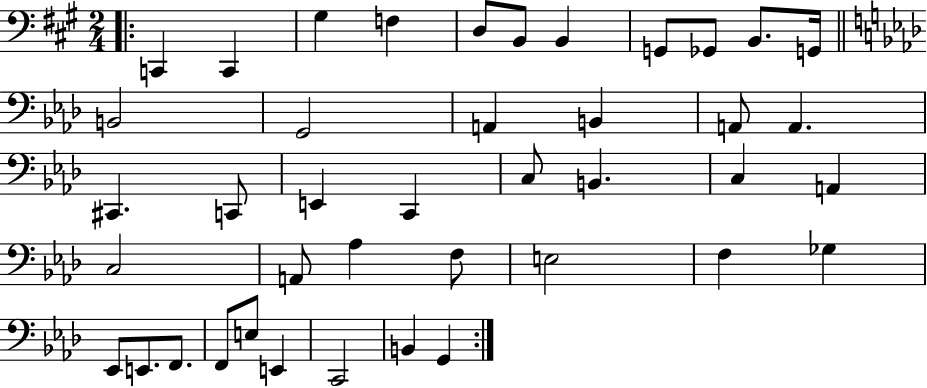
{
  \clef bass
  \numericTimeSignature
  \time 2/4
  \key a \major
  \repeat volta 2 { \bar ".|:" c,4 c,4 | gis4 f4 | d8 b,8 b,4 | g,8 ges,8 b,8. g,16 | \break \bar "||" \break \key f \minor b,2 | g,2 | a,4 b,4 | a,8 a,4. | \break cis,4. c,8 | e,4 c,4 | c8 b,4. | c4 a,4 | \break c2 | a,8 aes4 f8 | e2 | f4 ges4 | \break ees,8 e,8. f,8. | f,8 e8 e,4 | c,2 | b,4 g,4 | \break }
}